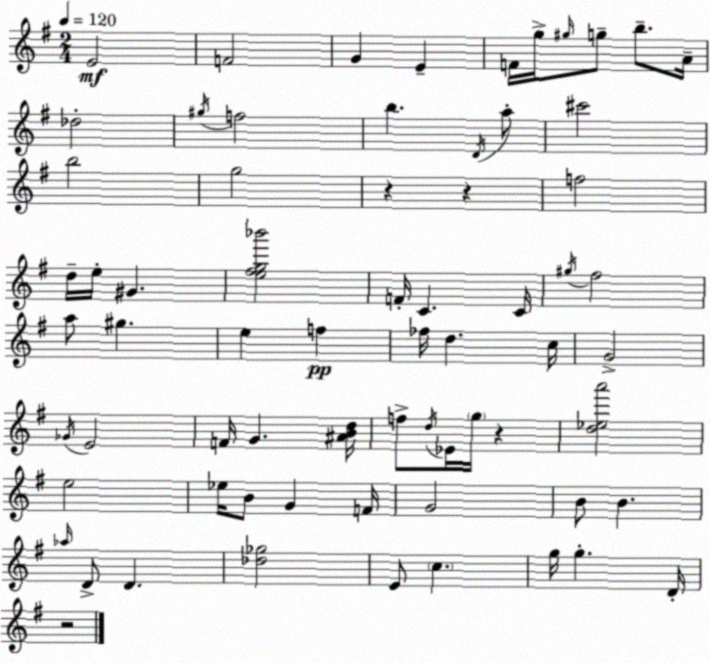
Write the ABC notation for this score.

X:1
T:
M:2/4
L:1/8
Q:1/4=120
K:Em
!mf!E4 | =F4 | G2 !tenuto!E2 | =F/2 !accent!g/2 {^g/2} !tenuto!=g !tenuto!b3/2 !tenuto!A/2 |
._d4 | {/^g/2} =f4 | b3 {/D/2} .a | ^c'4 |
b4 | g4 | z2 z2 | =f4 |
!tenuto!d/2 .e/2 ^G3 | [efg_b']4 | .=F/2 C3 C/2 | {/^g/2} f4 |
a ^g3 | e2 !pp!=f2 | _f/2 d3 c/2 | !accent!G4 |
{/_G/2} E4 | =F/2 G3 [^ABd]/2 | !accent!=f {/d/2} _E/2 g/2 z2 | [d_ea']4 |
e4 | _e/2 B G2 =F/2 | G4 | B B3 |
{_a/2} !accent!D D3 | [_d_g]4 | E c3 | g/2 .g3 .D/2 |
z4 |]